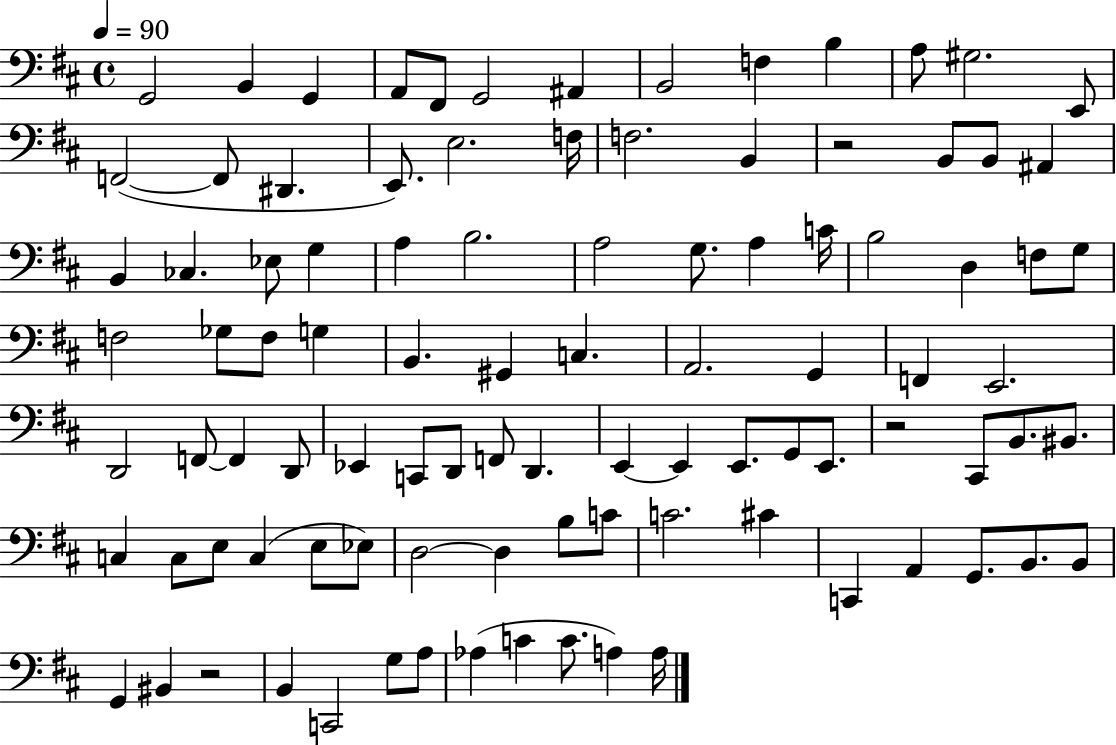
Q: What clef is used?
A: bass